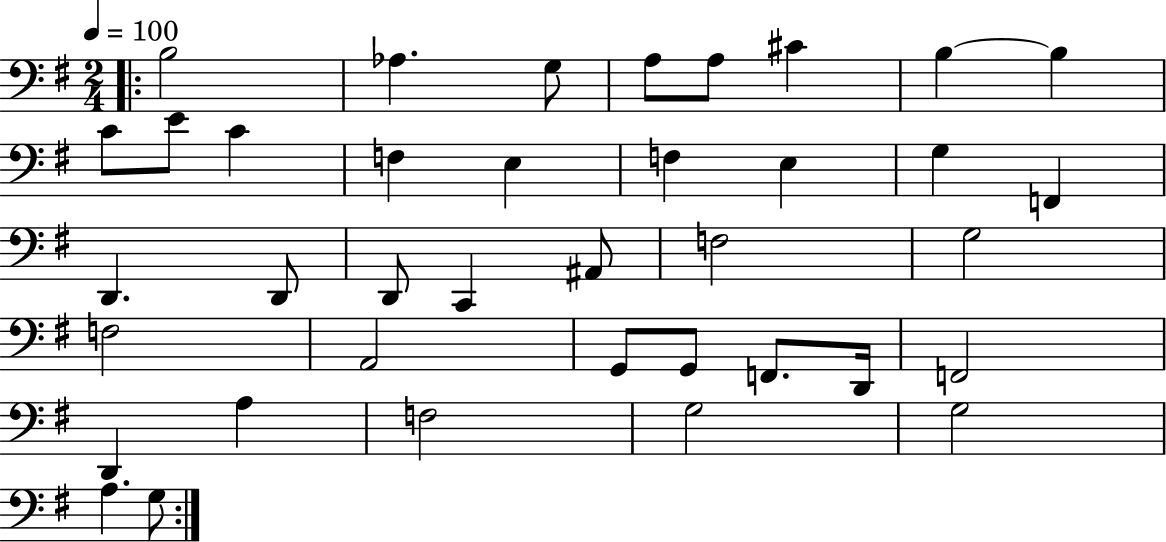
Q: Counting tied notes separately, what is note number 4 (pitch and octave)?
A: A3